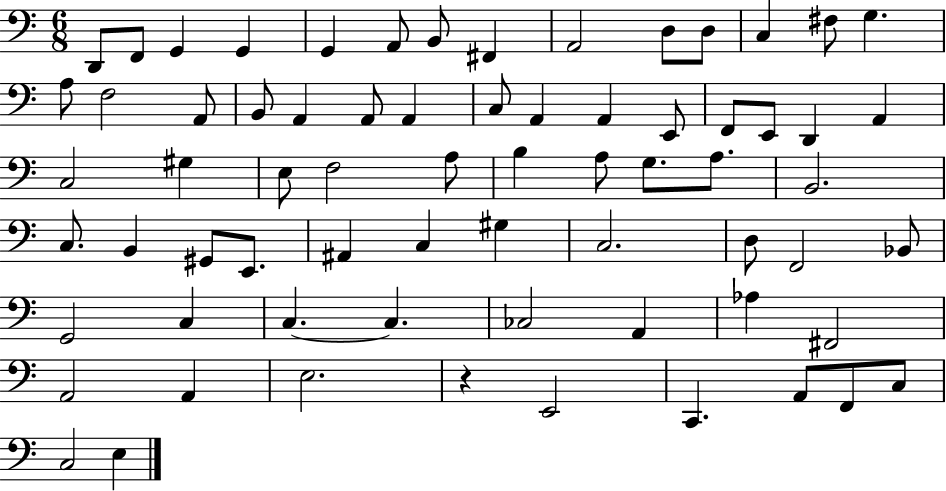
{
  \clef bass
  \numericTimeSignature
  \time 6/8
  \key c \major
  d,8 f,8 g,4 g,4 | g,4 a,8 b,8 fis,4 | a,2 d8 d8 | c4 fis8 g4. | \break a8 f2 a,8 | b,8 a,4 a,8 a,4 | c8 a,4 a,4 e,8 | f,8 e,8 d,4 a,4 | \break c2 gis4 | e8 f2 a8 | b4 a8 g8. a8. | b,2. | \break c8. b,4 gis,8 e,8. | ais,4 c4 gis4 | c2. | d8 f,2 bes,8 | \break g,2 c4 | c4.~ c4. | ces2 a,4 | aes4 fis,2 | \break a,2 a,4 | e2. | r4 e,2 | c,4. a,8 f,8 c8 | \break c2 e4 | \bar "|."
}